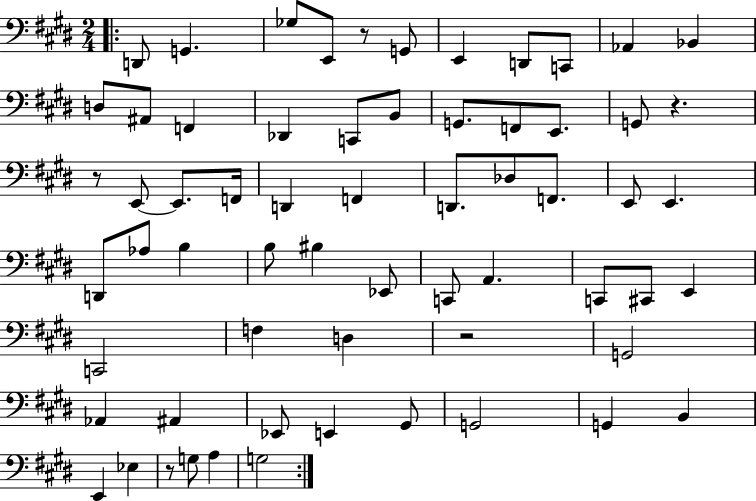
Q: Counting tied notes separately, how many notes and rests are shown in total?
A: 63